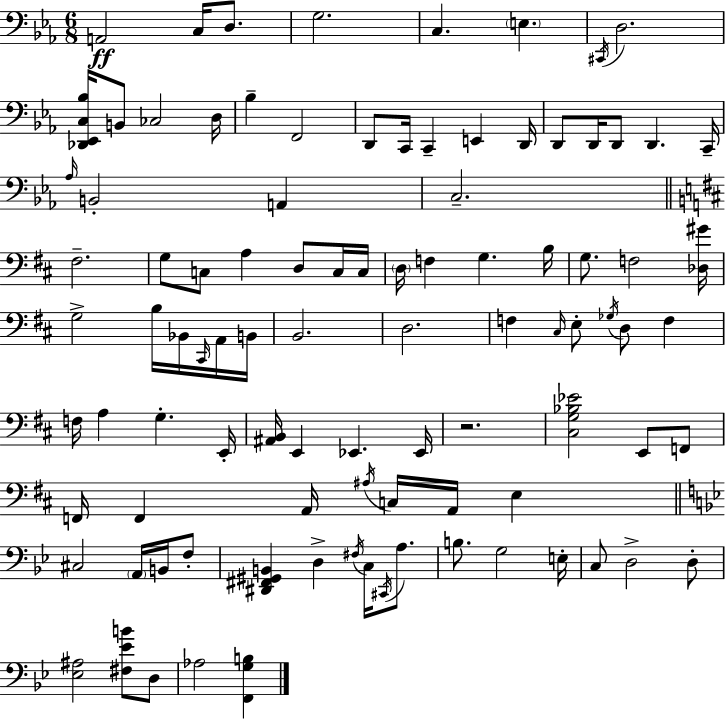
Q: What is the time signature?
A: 6/8